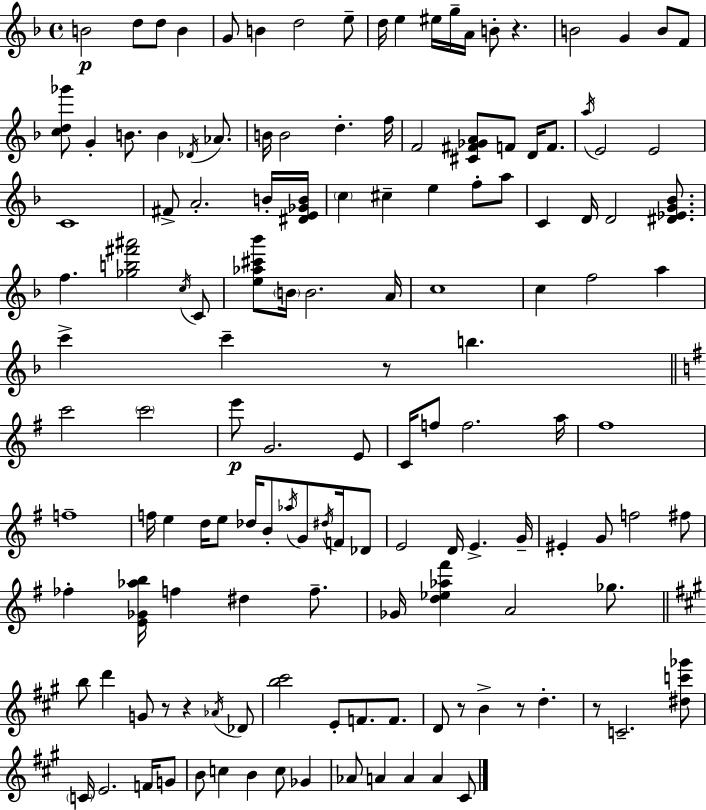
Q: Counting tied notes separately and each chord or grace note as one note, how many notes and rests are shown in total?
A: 139